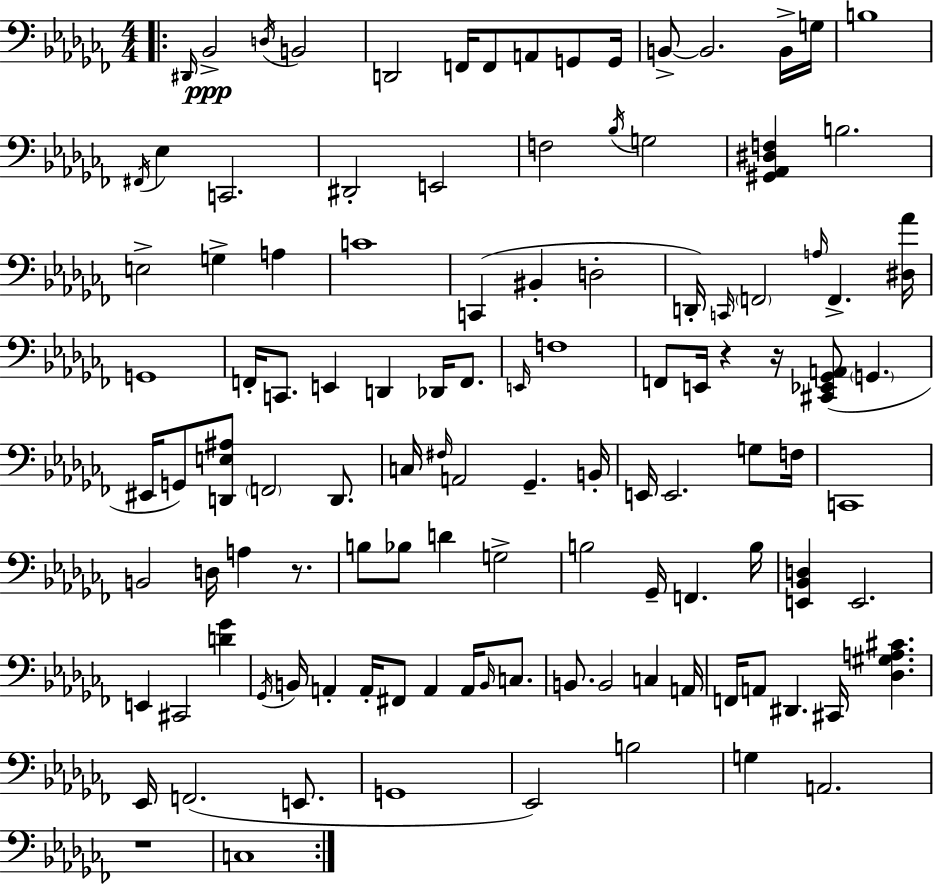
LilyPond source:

{
  \clef bass
  \numericTimeSignature
  \time 4/4
  \key aes \minor
  \repeat volta 2 { \bar ".|:" \grace { dis,16 }\ppp bes,2-> \acciaccatura { d16 } b,2 | d,2 f,16 f,8 a,8 g,8 g,16 | b,8->~ b,2. b,16-> g16 | b1 | \break \acciaccatura { fis,16 } ees4 c,2. | dis,2-. e,2 | f2 \acciaccatura { bes16 } g2 | <gis, aes, dis f>4 b2. | \break e2-> g4-> a4 | c'1 | c,4( bis,4-. d2-. | d,16-.) \grace { c,16 } \parenthesize f,2 \grace { a16 } f,4.-> <dis aes'>16 | \break g,1 | f,16-. c,8. e,4 d,4 des,16 f,8. | \grace { e,16 } f1 | f,8 e,16 r4 r16 <cis, ees, ges, a,>8( \parenthesize g,4. | \break eis,16 g,8) <d, e ais>8 \parenthesize f,2 d,8. | c16 \grace { fis16 } a,2 ges,4.-- b,16-. | e,16 e,2. g8 f16 | c,1 | \break b,2 d16 a4 r8. | b8 bes8 d'4 g2-> | b2 ges,16-- f,4. b16 | <e, bes, d>4 e,2. | \break e,4 cis,2 <d' ges'>4 | \acciaccatura { ges,16 } b,16 a,4-. a,16-. fis,8 a,4 a,16 \grace { b,16 } c8. | b,8. b,2 c4 a,16 | f,16 a,8 dis,4. cis,16 <des gis a cis'>4. | \break ees,16 f,2.( e,8. | g,1 | ees,2) b2 | g4 a,2. | \break r1 | c1 | }
}